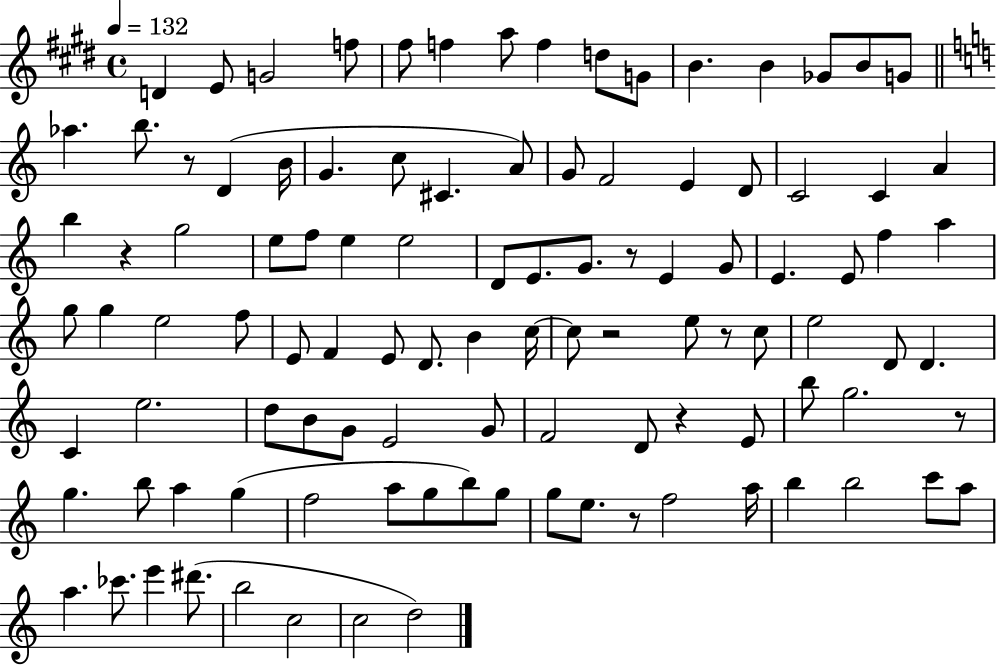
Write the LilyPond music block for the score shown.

{
  \clef treble
  \time 4/4
  \defaultTimeSignature
  \key e \major
  \tempo 4 = 132
  d'4 e'8 g'2 f''8 | fis''8 f''4 a''8 f''4 d''8 g'8 | b'4. b'4 ges'8 b'8 g'8 | \bar "||" \break \key a \minor aes''4. b''8. r8 d'4( b'16 | g'4. c''8 cis'4. a'8) | g'8 f'2 e'4 d'8 | c'2 c'4 a'4 | \break b''4 r4 g''2 | e''8 f''8 e''4 e''2 | d'8 e'8. g'8. r8 e'4 g'8 | e'4. e'8 f''4 a''4 | \break g''8 g''4 e''2 f''8 | e'8 f'4 e'8 d'8. b'4 c''16~ | c''8 r2 e''8 r8 c''8 | e''2 d'8 d'4. | \break c'4 e''2. | d''8 b'8 g'8 e'2 g'8 | f'2 d'8 r4 e'8 | b''8 g''2. r8 | \break g''4. b''8 a''4 g''4( | f''2 a''8 g''8 b''8) g''8 | g''8 e''8. r8 f''2 a''16 | b''4 b''2 c'''8 a''8 | \break a''4. ces'''8. e'''4 dis'''8.( | b''2 c''2 | c''2 d''2) | \bar "|."
}